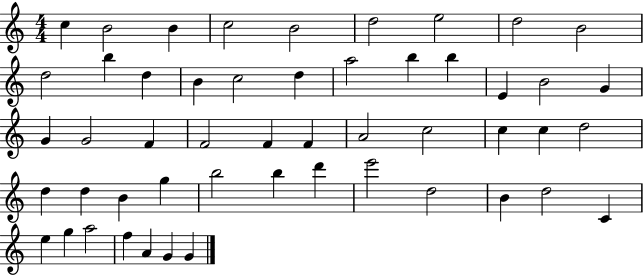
{
  \clef treble
  \numericTimeSignature
  \time 4/4
  \key c \major
  c''4 b'2 b'4 | c''2 b'2 | d''2 e''2 | d''2 b'2 | \break d''2 b''4 d''4 | b'4 c''2 d''4 | a''2 b''4 b''4 | e'4 b'2 g'4 | \break g'4 g'2 f'4 | f'2 f'4 f'4 | a'2 c''2 | c''4 c''4 d''2 | \break d''4 d''4 b'4 g''4 | b''2 b''4 d'''4 | e'''2 d''2 | b'4 d''2 c'4 | \break e''4 g''4 a''2 | f''4 a'4 g'4 g'4 | \bar "|."
}